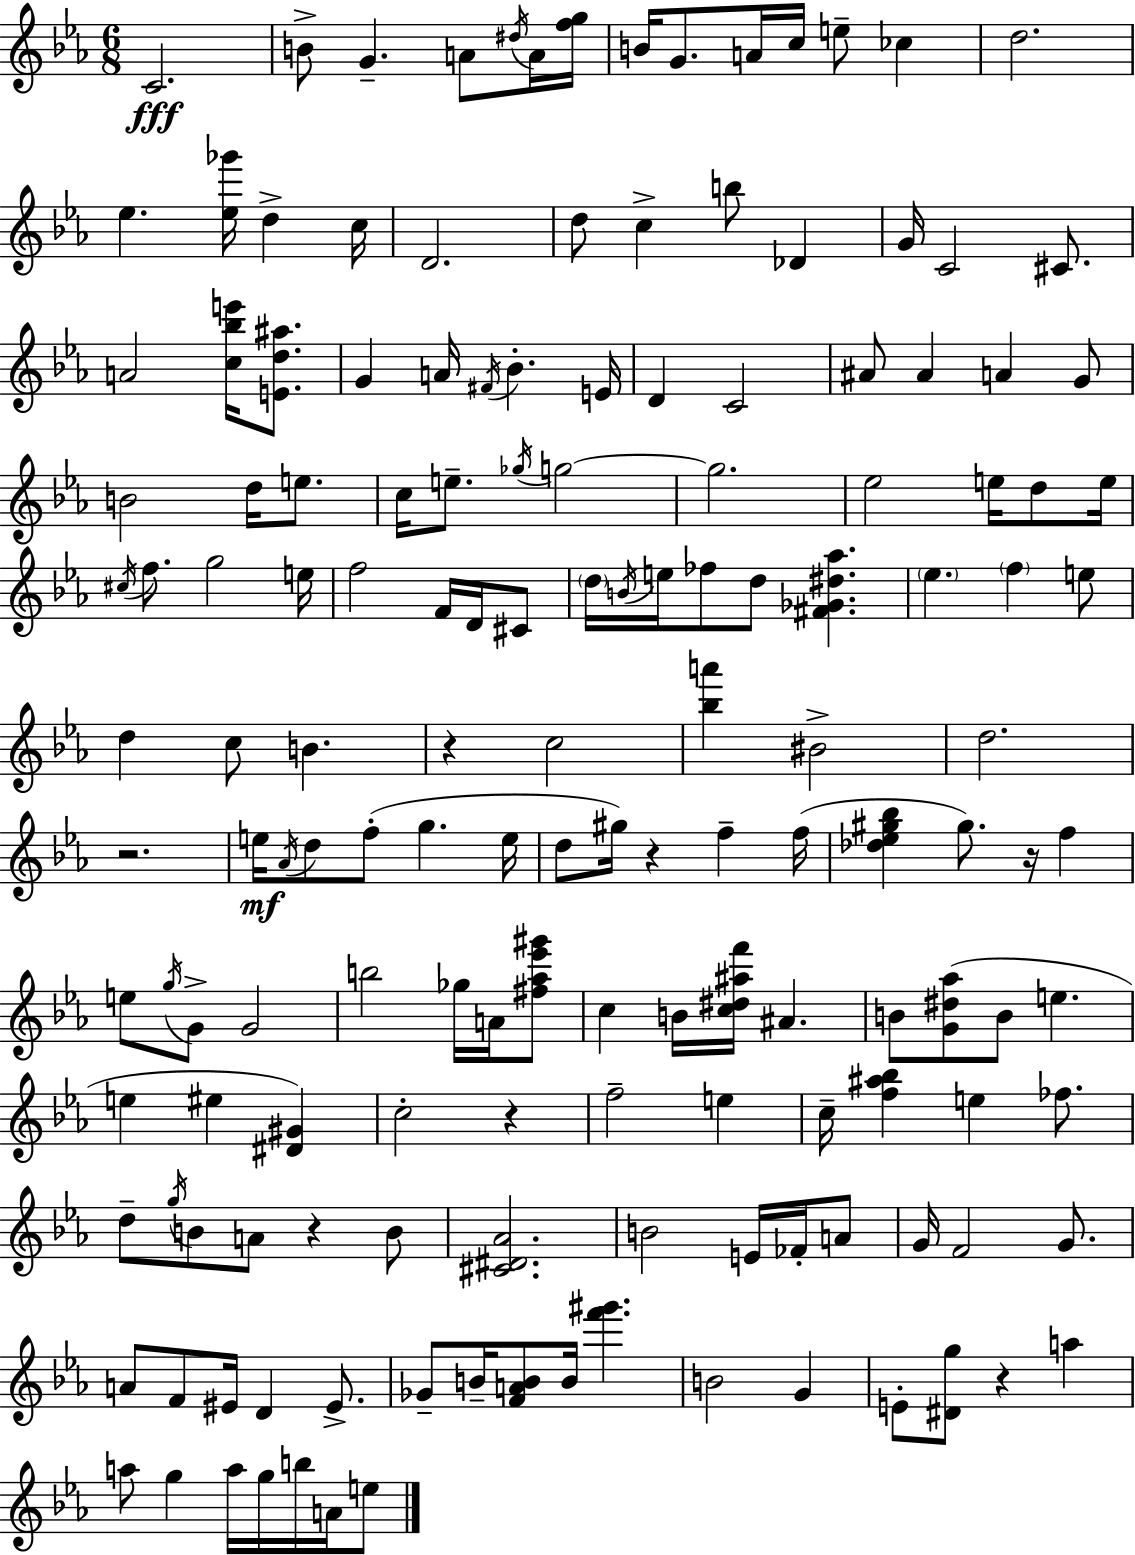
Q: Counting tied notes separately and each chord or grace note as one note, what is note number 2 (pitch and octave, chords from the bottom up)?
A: B4